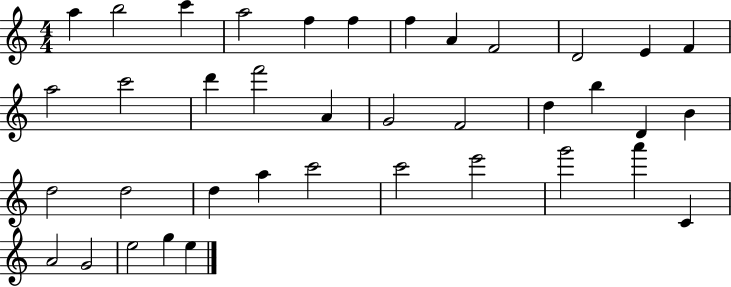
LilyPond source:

{
  \clef treble
  \numericTimeSignature
  \time 4/4
  \key c \major
  a''4 b''2 c'''4 | a''2 f''4 f''4 | f''4 a'4 f'2 | d'2 e'4 f'4 | \break a''2 c'''2 | d'''4 f'''2 a'4 | g'2 f'2 | d''4 b''4 d'4 b'4 | \break d''2 d''2 | d''4 a''4 c'''2 | c'''2 e'''2 | g'''2 a'''4 c'4 | \break a'2 g'2 | e''2 g''4 e''4 | \bar "|."
}